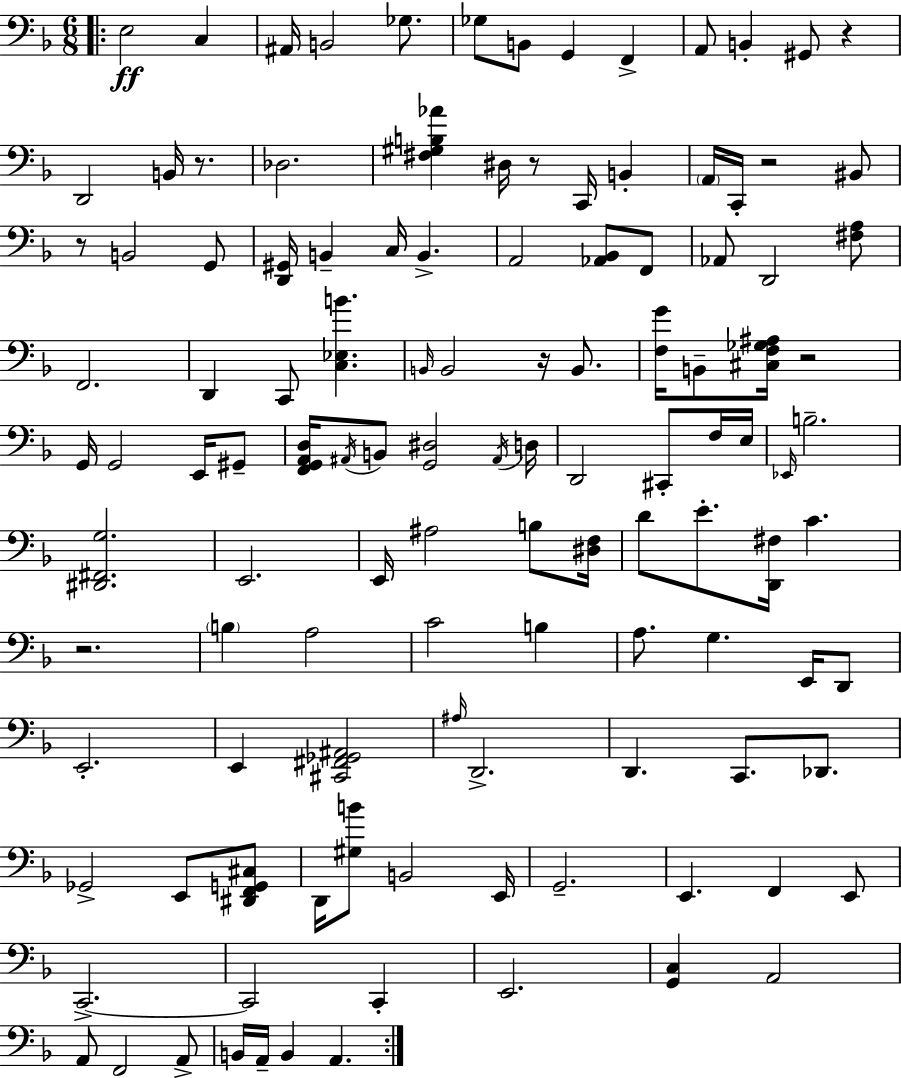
{
  \clef bass
  \numericTimeSignature
  \time 6/8
  \key d \minor
  \repeat volta 2 { \bar ".|:" e2\ff c4 | ais,16 b,2 ges8. | ges8 b,8 g,4 f,4-> | a,8 b,4-. gis,8 r4 | \break d,2 b,16 r8. | des2. | <fis gis b aes'>4 dis16 r8 c,16 b,4-. | \parenthesize a,16 c,16-. r2 bis,8 | \break r8 b,2 g,8 | <d, gis,>16 b,4-- c16 b,4.-> | a,2 <aes, bes,>8 f,8 | aes,8 d,2 <fis a>8 | \break f,2. | d,4 c,8 <c ees b'>4. | \grace { b,16 } b,2 r16 b,8. | <f g'>16 b,8-- <cis f ges ais>16 r2 | \break g,16 g,2 e,16 gis,8-- | <f, g, a, d>16 \acciaccatura { ais,16 } b,8 <g, dis>2 \acciaccatura { ais,16 } d16 | d,2 cis,8-. f16 e16 | \grace { ees,16 } b2.-- | \break <dis, fis, g>2. | e,2. | e,16 ais2 b8 <dis f>16 | d'8 e'8.-. <d, fis>16 c'4. | \break r2. | \parenthesize b4 a2 | c'2 b4 | a8. g4. e,16 d,8 | \break e,2.-. | e,4 <cis, fis, ges, ais,>2 | \grace { ais16 } d,2.-> | d,4. c,8. des,8. | \break ges,2-> e,8 <dis, f, g, cis>8 | d,16 <gis b'>8 b,2 e,16 | g,2.-- | e,4. f,4 e,8 | \break c,2.->~ | c,2 c,4-. | e,2. | <g, c>4 a,2 | \break a,8 f,2 a,8-> | b,16 a,16-- b,4 a,4. | }
}